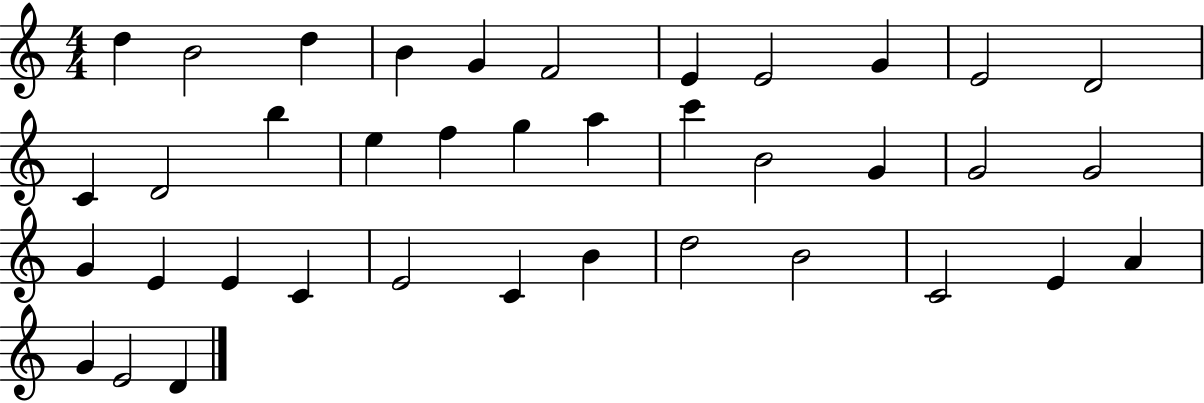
{
  \clef treble
  \numericTimeSignature
  \time 4/4
  \key c \major
  d''4 b'2 d''4 | b'4 g'4 f'2 | e'4 e'2 g'4 | e'2 d'2 | \break c'4 d'2 b''4 | e''4 f''4 g''4 a''4 | c'''4 b'2 g'4 | g'2 g'2 | \break g'4 e'4 e'4 c'4 | e'2 c'4 b'4 | d''2 b'2 | c'2 e'4 a'4 | \break g'4 e'2 d'4 | \bar "|."
}